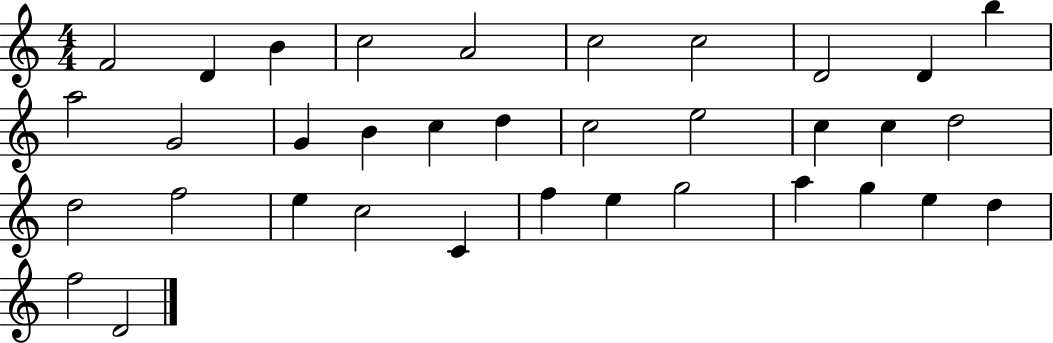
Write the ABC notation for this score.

X:1
T:
M:4/4
L:1/8
K:C
F4 D2 B2 | c4 A4 | c4 c4 | D4 D2 b2 |
a4 G4 | G2 B2 c2 d2 | c4 e4 | c2 c2 d4 |
d4 f4 | e2 c4 C2 | f2 e2 g4 | a2 g2 e2 d2 |
f4 D4 |]